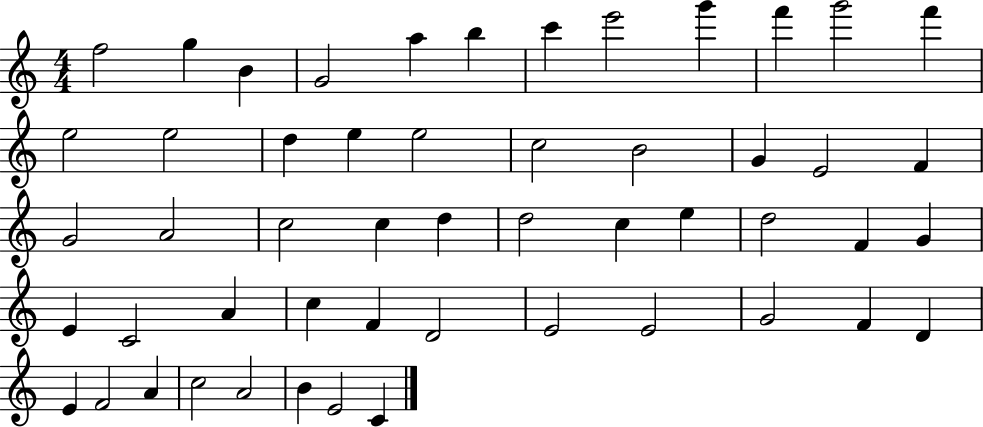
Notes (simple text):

F5/h G5/q B4/q G4/h A5/q B5/q C6/q E6/h G6/q F6/q G6/h F6/q E5/h E5/h D5/q E5/q E5/h C5/h B4/h G4/q E4/h F4/q G4/h A4/h C5/h C5/q D5/q D5/h C5/q E5/q D5/h F4/q G4/q E4/q C4/h A4/q C5/q F4/q D4/h E4/h E4/h G4/h F4/q D4/q E4/q F4/h A4/q C5/h A4/h B4/q E4/h C4/q